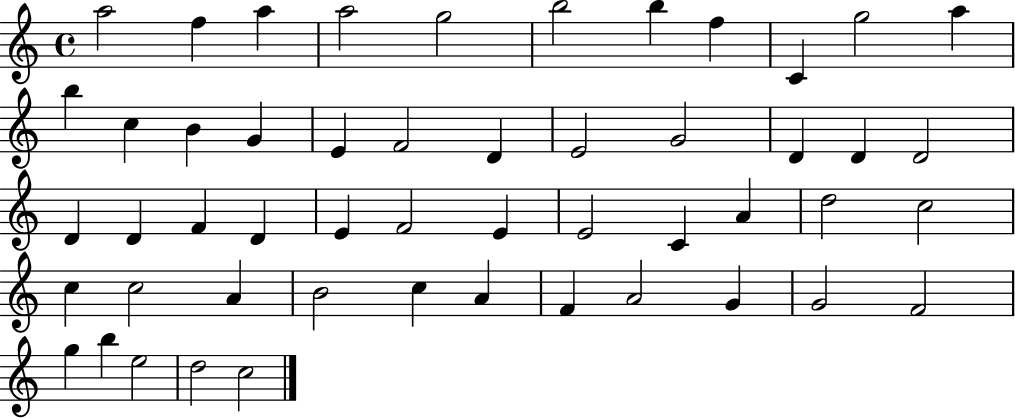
{
  \clef treble
  \time 4/4
  \defaultTimeSignature
  \key c \major
  a''2 f''4 a''4 | a''2 g''2 | b''2 b''4 f''4 | c'4 g''2 a''4 | \break b''4 c''4 b'4 g'4 | e'4 f'2 d'4 | e'2 g'2 | d'4 d'4 d'2 | \break d'4 d'4 f'4 d'4 | e'4 f'2 e'4 | e'2 c'4 a'4 | d''2 c''2 | \break c''4 c''2 a'4 | b'2 c''4 a'4 | f'4 a'2 g'4 | g'2 f'2 | \break g''4 b''4 e''2 | d''2 c''2 | \bar "|."
}